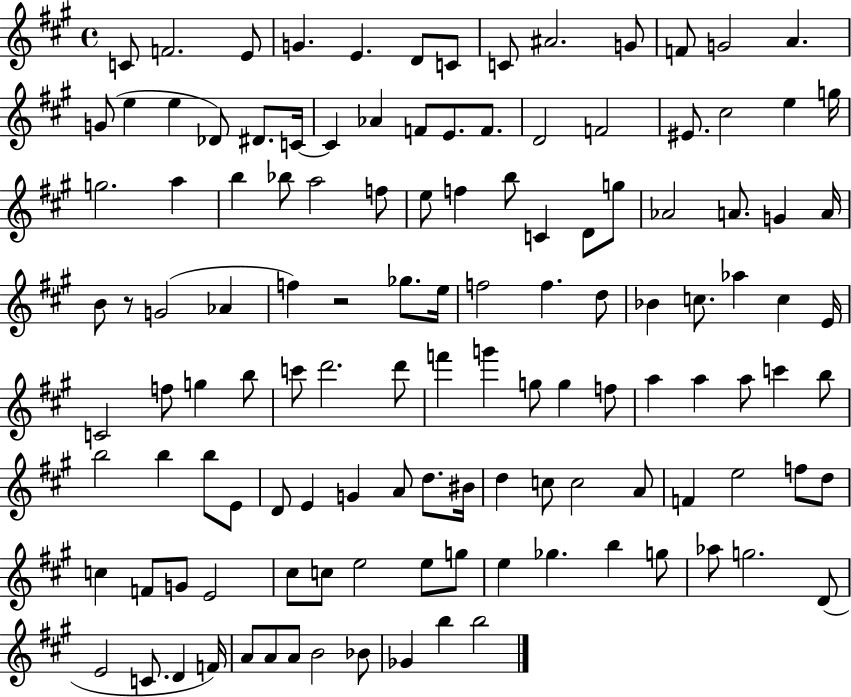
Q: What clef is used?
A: treble